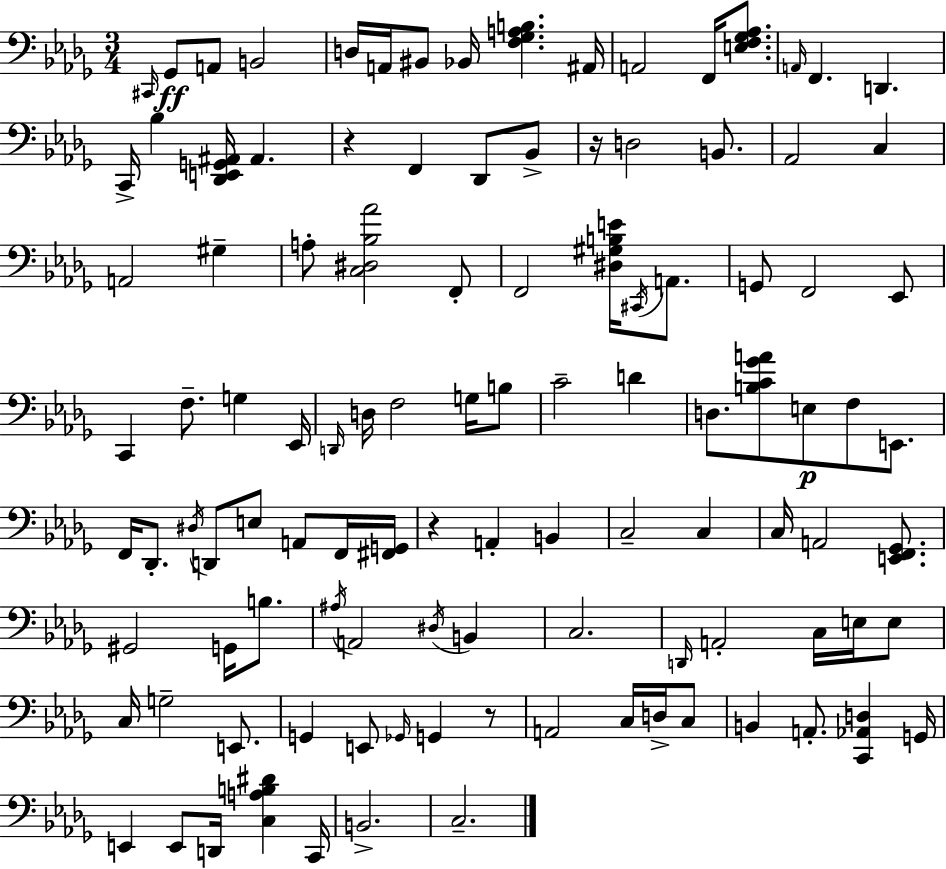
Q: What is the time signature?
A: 3/4